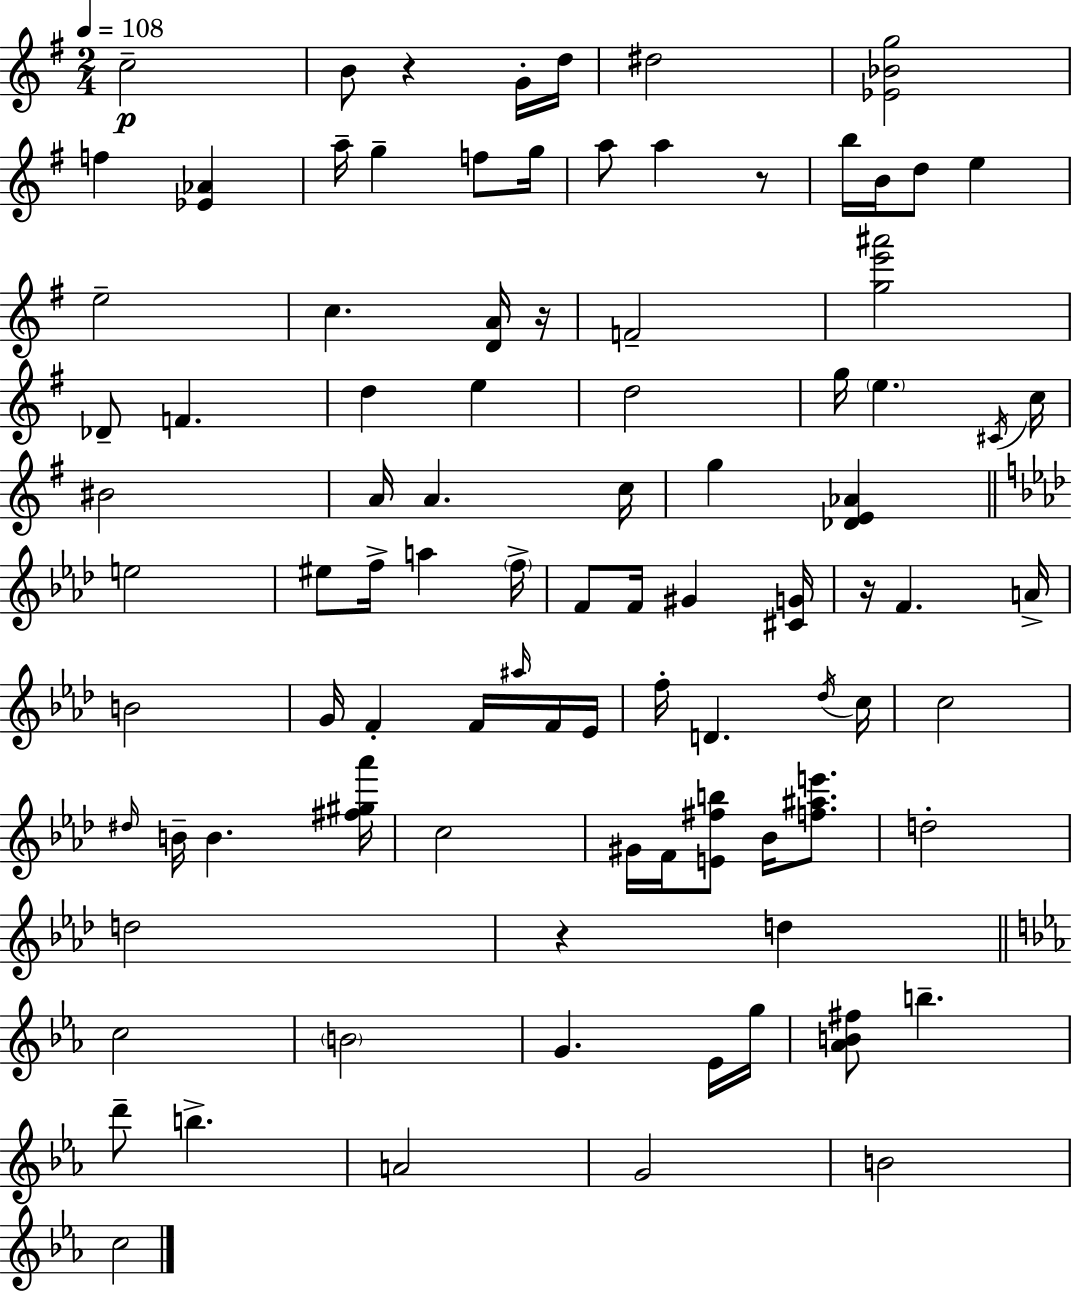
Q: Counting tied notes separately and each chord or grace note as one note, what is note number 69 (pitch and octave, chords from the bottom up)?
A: [E4,F#5,B5]